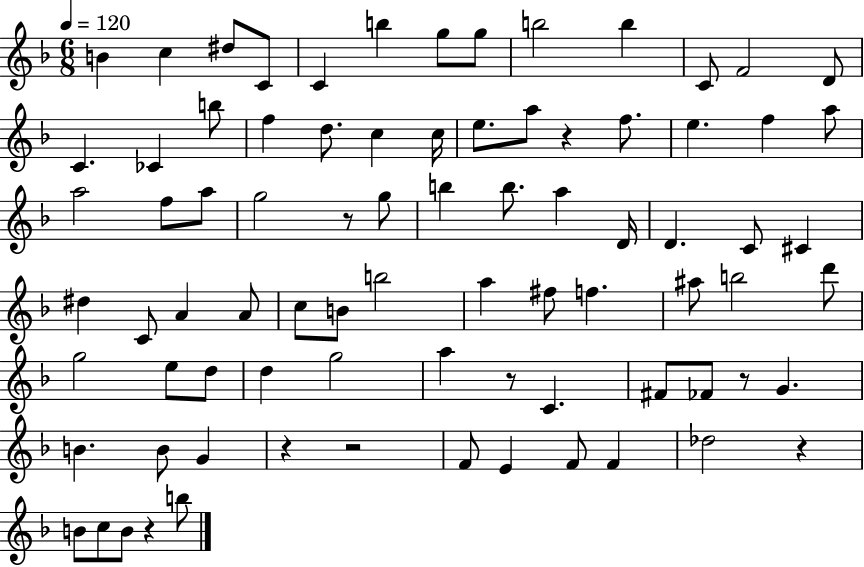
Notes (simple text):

B4/q C5/q D#5/e C4/e C4/q B5/q G5/e G5/e B5/h B5/q C4/e F4/h D4/e C4/q. Cb4/q B5/e F5/q D5/e. C5/q C5/s E5/e. A5/e R/q F5/e. E5/q. F5/q A5/e A5/h F5/e A5/e G5/h R/e G5/e B5/q B5/e. A5/q D4/s D4/q. C4/e C#4/q D#5/q C4/e A4/q A4/e C5/e B4/e B5/h A5/q F#5/e F5/q. A#5/e B5/h D6/e G5/h E5/e D5/e D5/q G5/h A5/q R/e C4/q. F#4/e Fb4/e R/e G4/q. B4/q. B4/e G4/q R/q R/h F4/e E4/q F4/e F4/q Db5/h R/q B4/e C5/e B4/e R/q B5/e